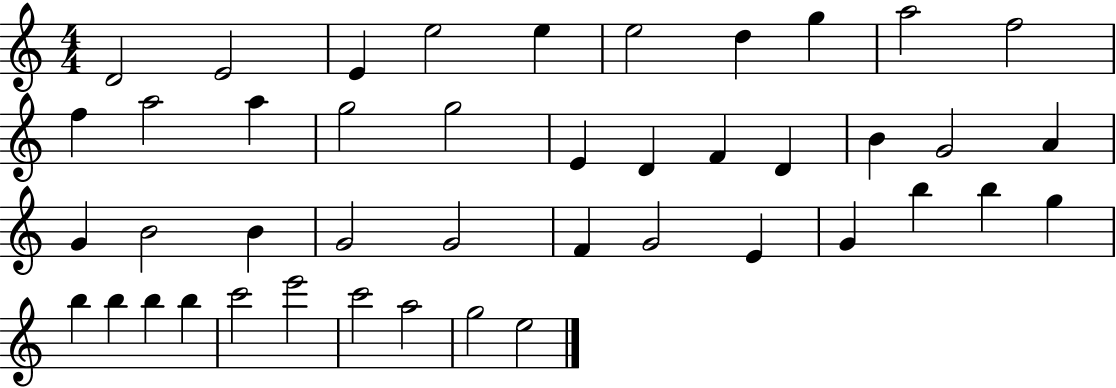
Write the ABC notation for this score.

X:1
T:
M:4/4
L:1/8
K:C
D4 E4 | E2 e4 e2 | e4 d2 g2 | a4 f4 |
f2 a4 a2 | g4 g4 | E2 D2 F2 D2 | B2 G4 A2 |
G2 B4 B2 | G4 G4 | F2 G4 E2 | G2 b2 b2 g2 |
b2 b2 b2 b2 | c'4 e'4 | c'4 a4 | g4 e4 |]